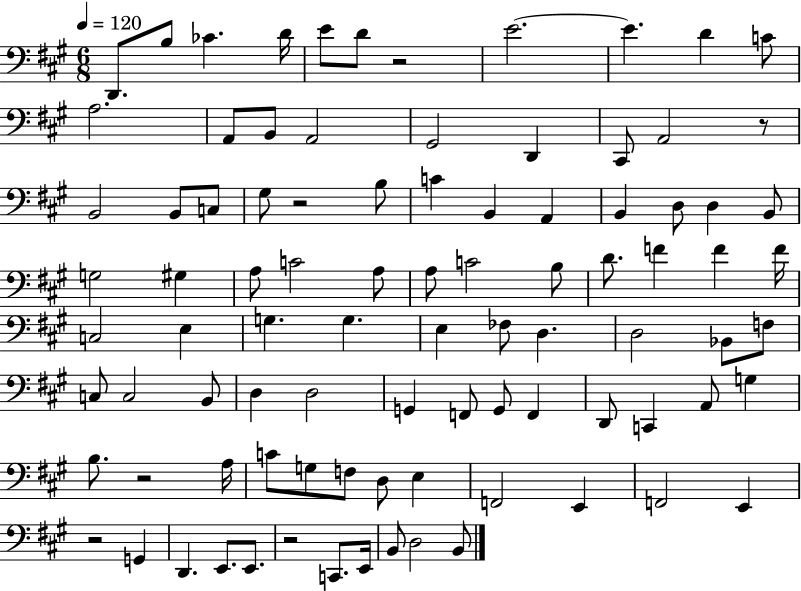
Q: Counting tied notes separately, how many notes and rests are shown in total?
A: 91